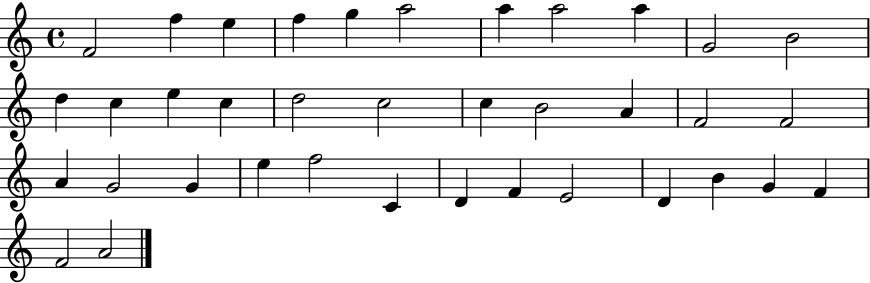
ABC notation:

X:1
T:
M:C
L:1/8
K:C
F4 f2 e2 | f2 g2 a4 | a2 a4 a2 | G4 B4 |
d2 c2 e2 c2 | d4 c4 | c2 B4 A2 | F4 F4 |
A2 G4 G2 | e2 f4 C2 | D2 F2 E4 | D2 B2 G2 F2 |
F4 A4 |]